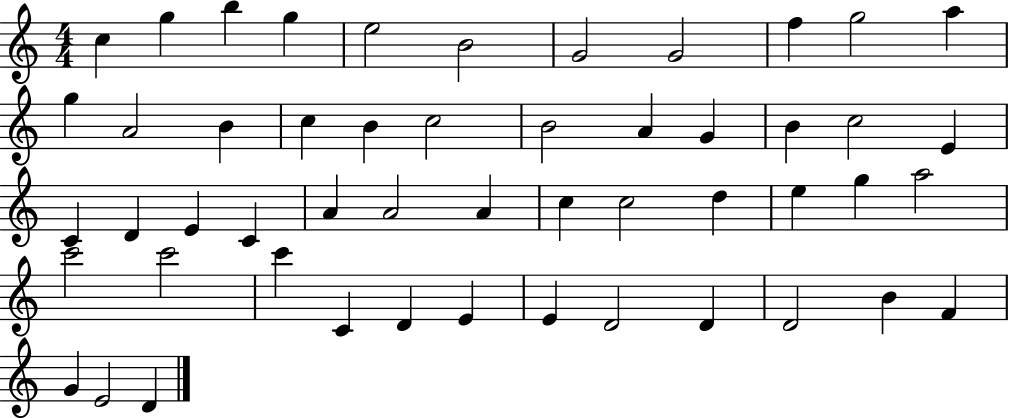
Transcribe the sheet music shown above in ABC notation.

X:1
T:
M:4/4
L:1/8
K:C
c2 g2 b2 g2 | e4 B4 | G4 G4 | f2 g4 a2 |
g2 A4 B2 | c2 B2 c4 | B4 A2 G2 | B2 c4 E2 |
C2 D2 E2 C2 | A2 A4 A2 | c2 c4 d2 | e2 g2 a4 |
c'4 c'4 | c'2 C2 D2 E2 | E2 D4 D2 | D4 B2 F2 |
G2 E4 D2 |]